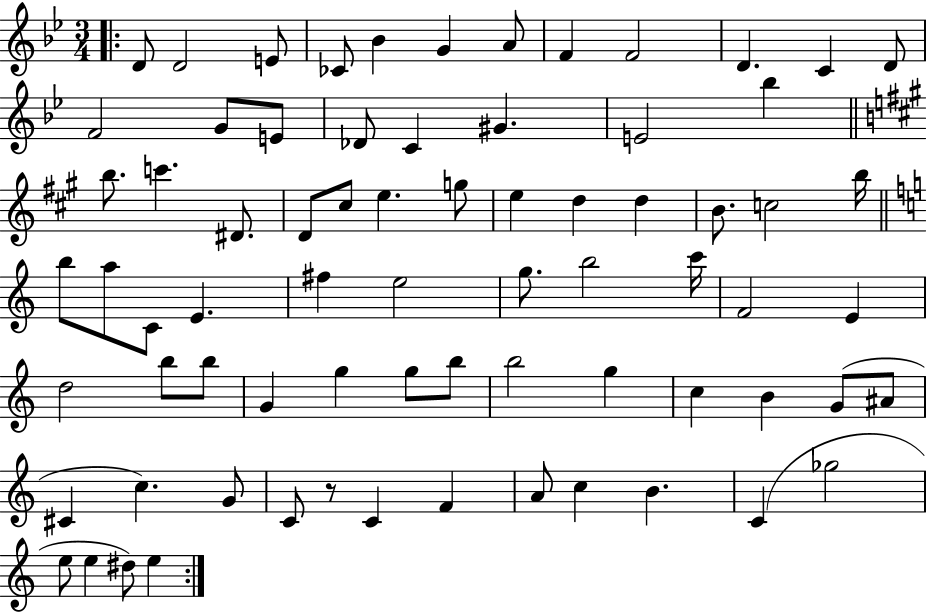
{
  \clef treble
  \numericTimeSignature
  \time 3/4
  \key bes \major
  \repeat volta 2 { \bar ".|:" d'8 d'2 e'8 | ces'8 bes'4 g'4 a'8 | f'4 f'2 | d'4. c'4 d'8 | \break f'2 g'8 e'8 | des'8 c'4 gis'4. | e'2 bes''4 | \bar "||" \break \key a \major b''8. c'''4. dis'8. | d'8 cis''8 e''4. g''8 | e''4 d''4 d''4 | b'8. c''2 b''16 | \break \bar "||" \break \key c \major b''8 a''8 c'8 e'4. | fis''4 e''2 | g''8. b''2 c'''16 | f'2 e'4 | \break d''2 b''8 b''8 | g'4 g''4 g''8 b''8 | b''2 g''4 | c''4 b'4 g'8( ais'8 | \break cis'4 c''4.) g'8 | c'8 r8 c'4 f'4 | a'8 c''4 b'4. | c'4( ges''2 | \break e''8 e''4 dis''8) e''4 | }
}